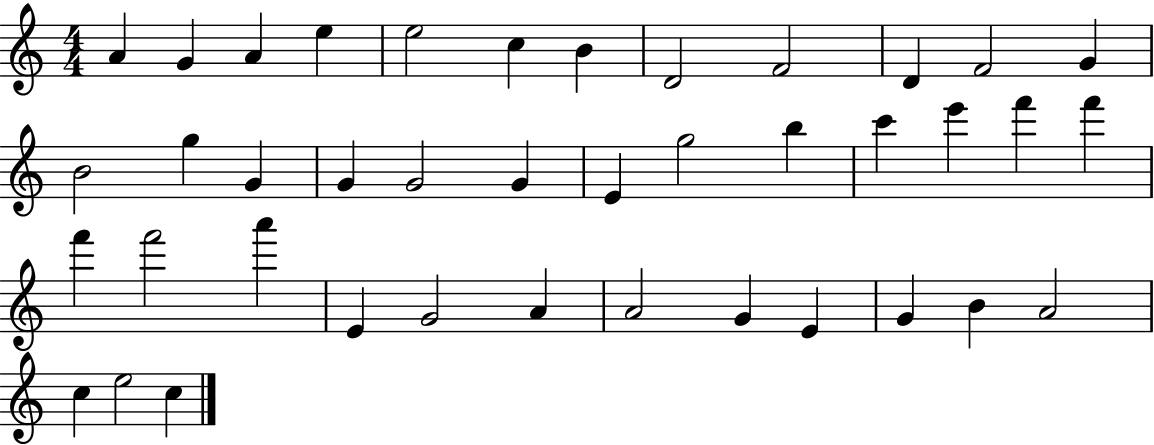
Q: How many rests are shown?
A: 0